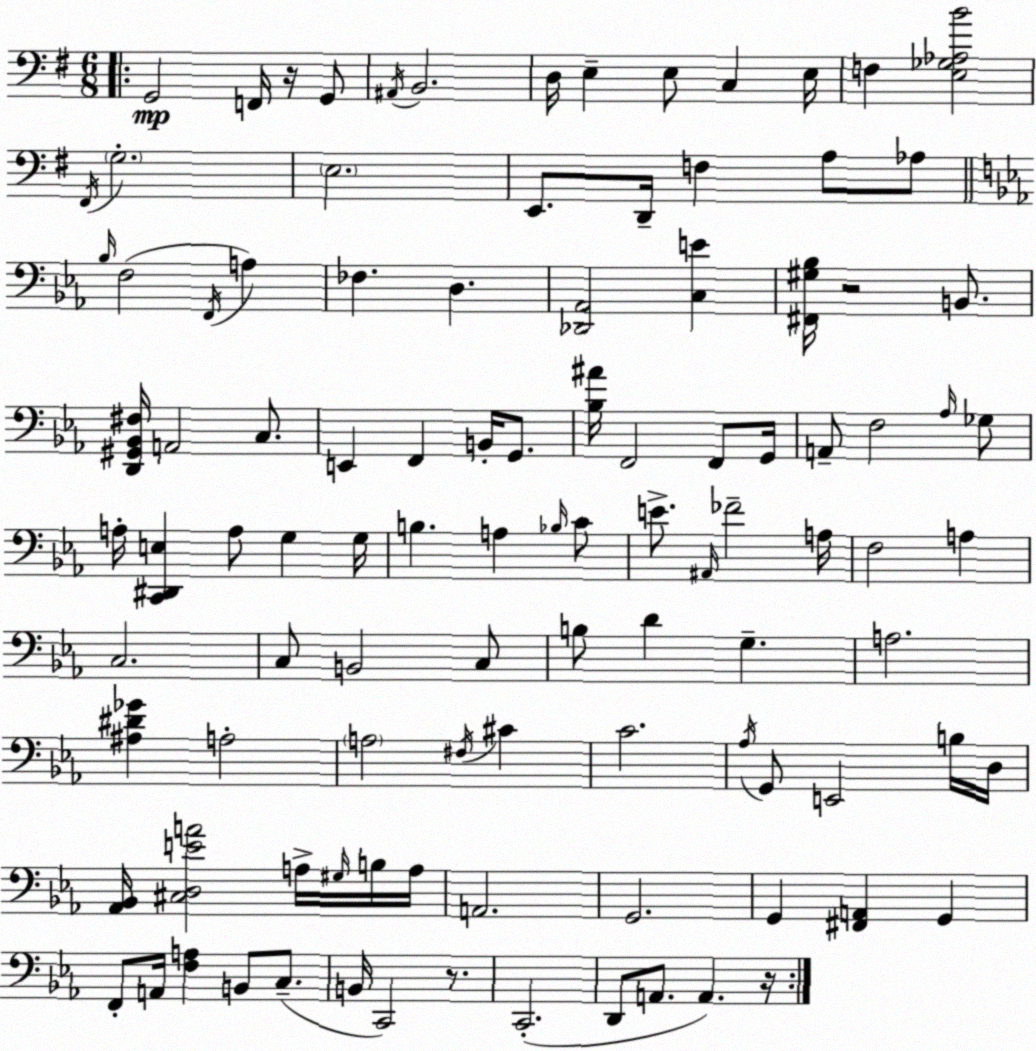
X:1
T:
M:6/8
L:1/8
K:G clef=bass
|: !mp!G,,4 =F,,/2 z/2 G,, | {/^A,,/2} B,,6 | D,/2 !tenuto!E,2 E, C,2 E,/2 | =F,2 [E,_G,_A,B]4 |
{/F,,/2} .G,6 | E,6 | E,,3/2 !tenuto!D,,/2 =F,2 A, _A, ||
K:Eb clef=bass
{B,/2} (F,4 {/F,,/2} =A,2) | _F,3 D,3 | [_D,,A,,]4 [C,=E]2 | [^F,,^G,B,]/2 z4 =B,,3/2 |
[D,,^G,,B,,^F,]/2 =A,,4 C,3/2 | =E,,2 F,,2 .=B,,/2 G,,3/2 | [B,^A]/2 F,,4 F,, G,,/2 | !tenuto!=A,, F,4 {_A,/2} _G, |
.=A,/2 [C,,^D,,=E,]2 =A, G,2 G,/2 | =B,3 =A,2 {_B,/2} C | !accent!=E3/2 {^A,,/2} !tenuto!_F4 =A,/2 | F,4 =A,2 |
C,6 | C, =B,,4 C, | =B, D2 !tenuto!G,3 | =A,6 |
[^A,^D_G]2 .=A,4 | =A,4 {/^F,/2} ^C2 | C6 | {/A,/2} G,, =E,,4 =B,/2 D,/2 |
[A,,B,,]/2 [^C,D,=E=A]4 !accent!=A,/2 {^G,/2} =B,/2 =A,/2 | =A,,6 | G,,6 | G,,2 [^F,,=A,,]2 G,,2 |
.F,, =A,,/2 [F,=A,]2 =B,, (!tenuto!C,3/2 | =B,,/2 C,,4) z3/2 | (.C,,6 | D,, =A,,3/2 =A,,3) z/2 :|